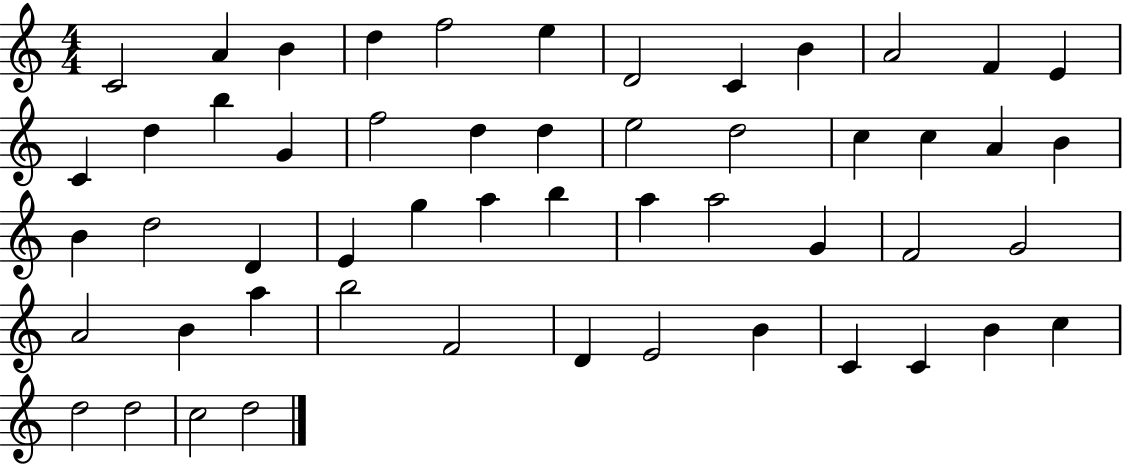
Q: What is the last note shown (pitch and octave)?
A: D5